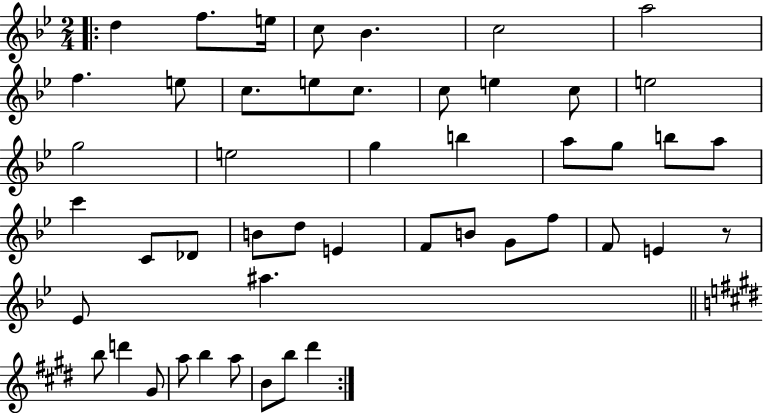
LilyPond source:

{
  \clef treble
  \numericTimeSignature
  \time 2/4
  \key bes \major
  \repeat volta 2 { \bar ".|:" d''4 f''8. e''16 | c''8 bes'4. | c''2 | a''2 | \break f''4. e''8 | c''8. e''8 c''8. | c''8 e''4 c''8 | e''2 | \break g''2 | e''2 | g''4 b''4 | a''8 g''8 b''8 a''8 | \break c'''4 c'8 des'8 | b'8 d''8 e'4 | f'8 b'8 g'8 f''8 | f'8 e'4 r8 | \break ees'8 ais''4. | \bar "||" \break \key e \major b''8 d'''4 gis'8 | a''8 b''4 a''8 | b'8 b''8 dis'''4 | }
}